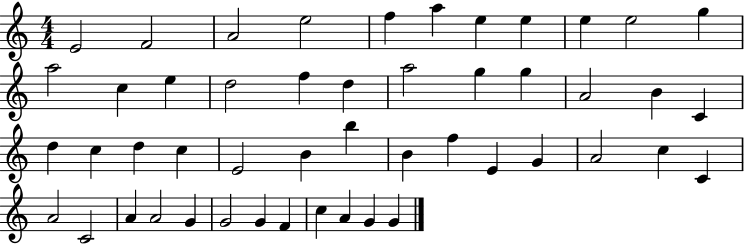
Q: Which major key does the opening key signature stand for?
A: C major